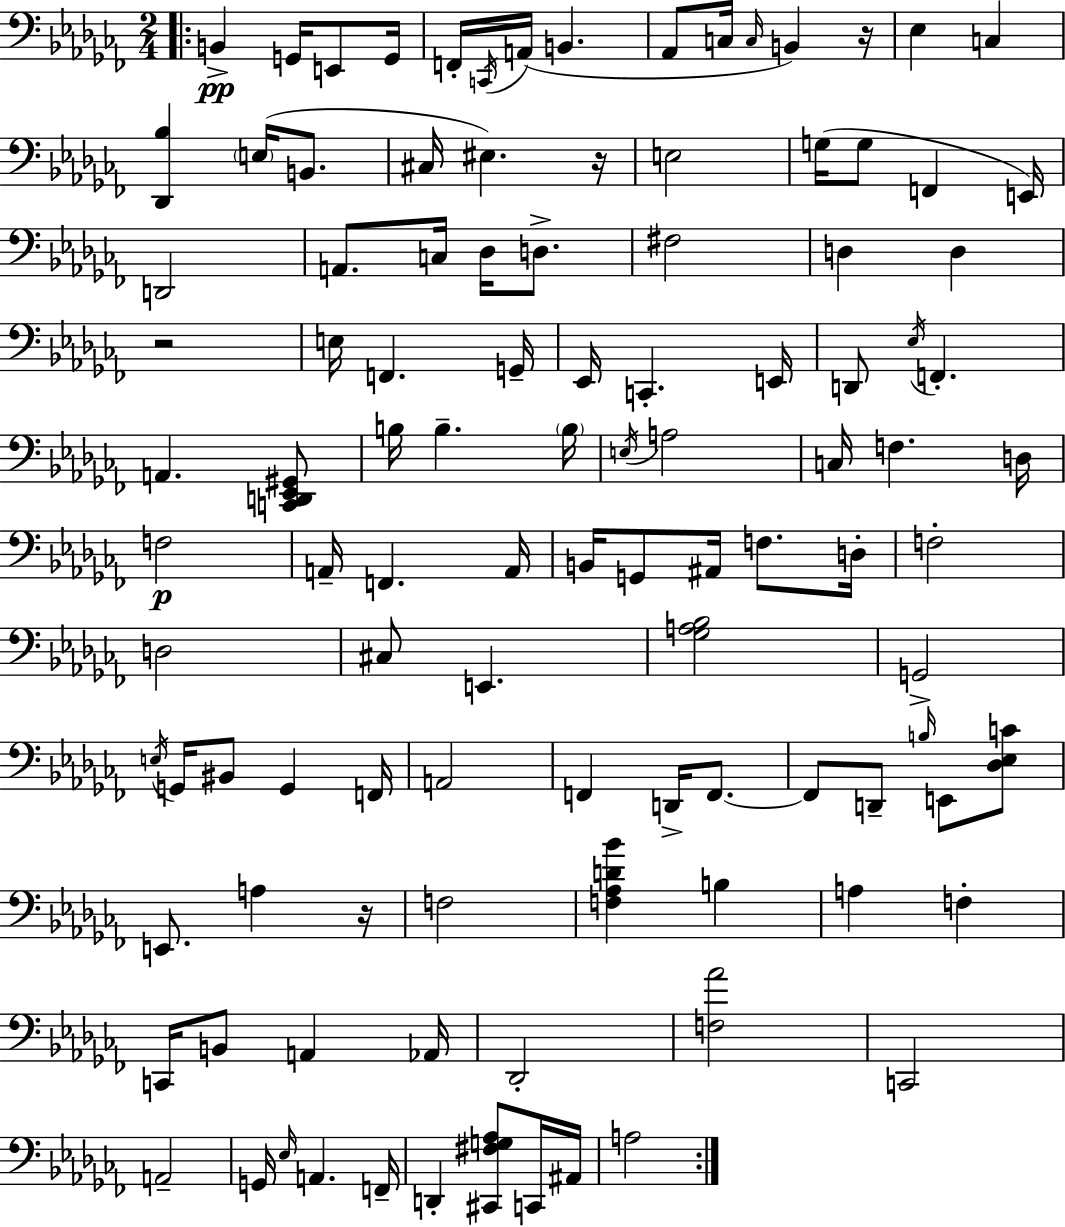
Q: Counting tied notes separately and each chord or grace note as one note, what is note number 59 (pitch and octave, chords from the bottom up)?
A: F3